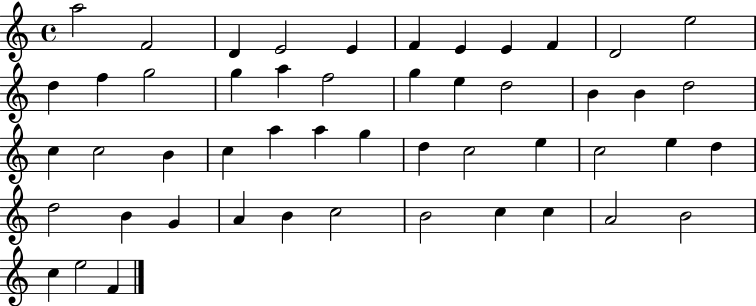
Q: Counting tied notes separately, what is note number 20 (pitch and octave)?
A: D5